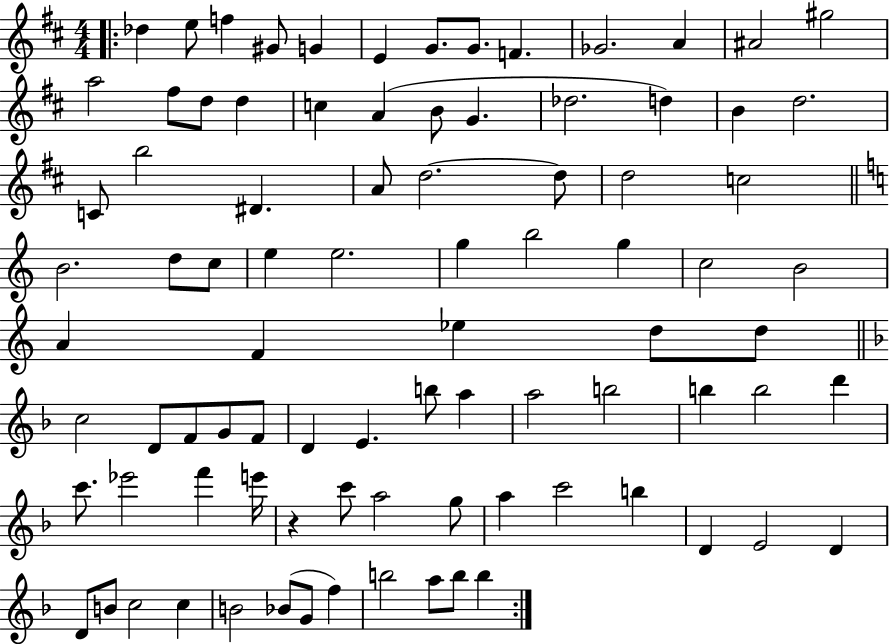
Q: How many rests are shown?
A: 1